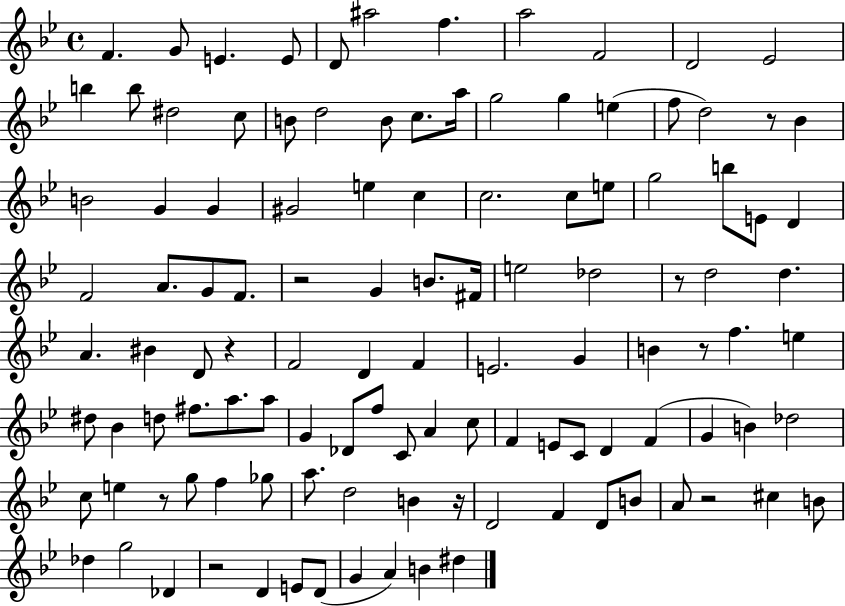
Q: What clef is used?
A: treble